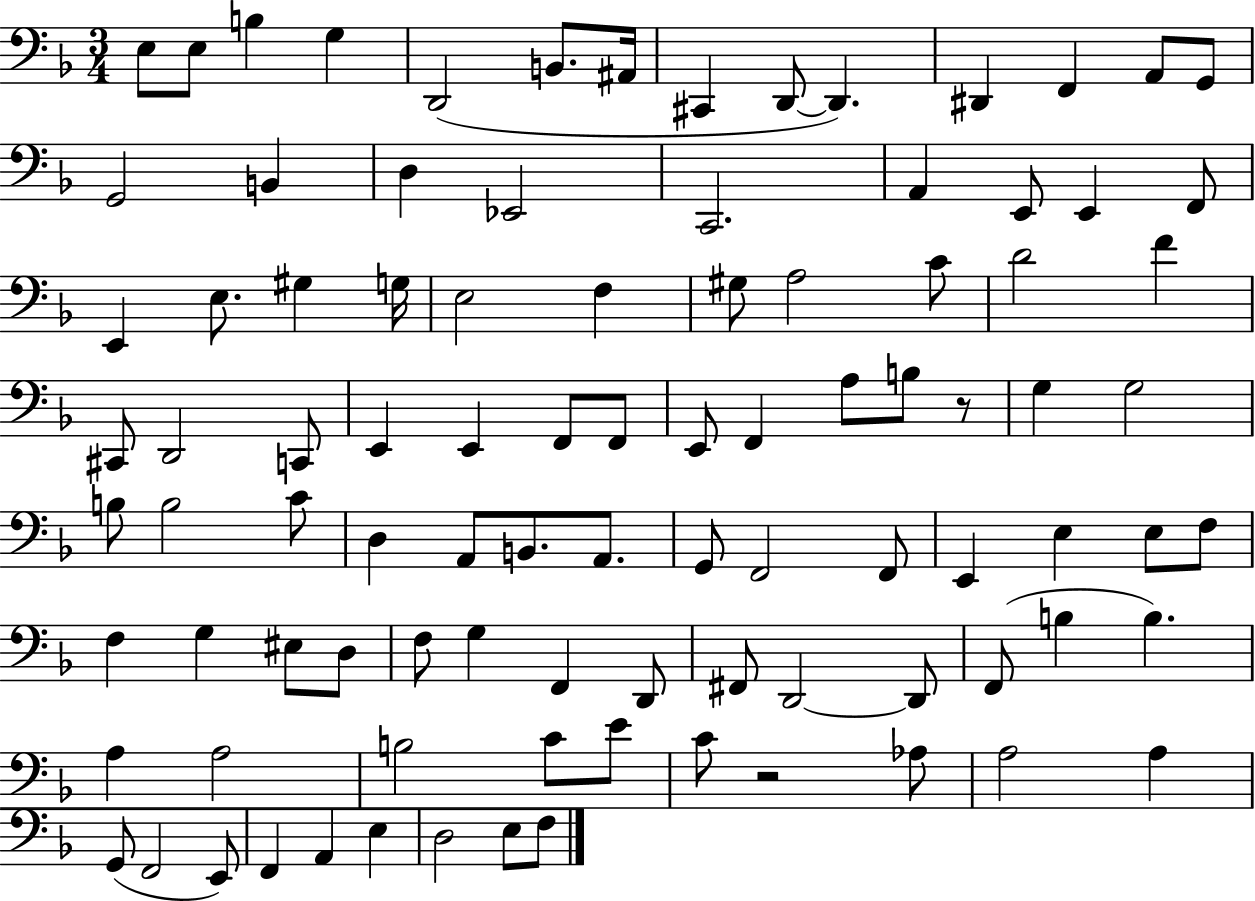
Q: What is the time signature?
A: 3/4